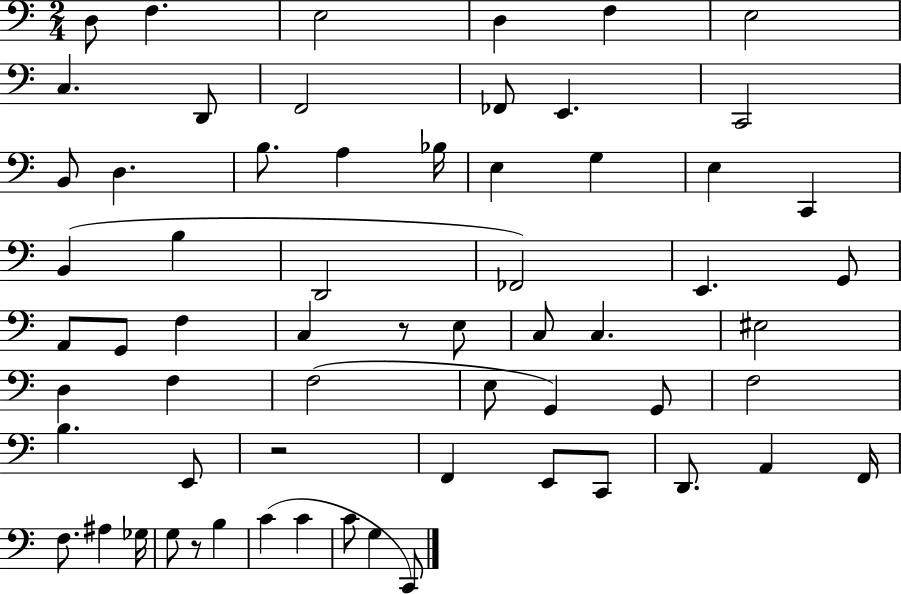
X:1
T:
M:2/4
L:1/8
K:C clef=bass
D, F,3 | E,4 | D,2 F,2 | E,4 |
C,3 D,, | F,,4 | _F,, E,,3 | C,,4 |
B,, D,3 | B,3/2 A,2 _B,/2 | E,2 G,2 | E,2 C,,2 |
(B,,2 B,2 | D,,4 | _F,,4) | E,,3 G,, |
A,, G,, F,2 | C,2 z E, | C, C,3 | ^E,4 |
D,2 F,2 | (F,4 | E, G,,2) G,, | F,4 |
B,3 E,, | z4 | F,,2 E,, C,, | D,,3/2 A,,2 F,,/2 |
F,3/2 ^A,2 _G,/2 | G, z B,2 | (C2 C2 | C G,2 C,,) |]